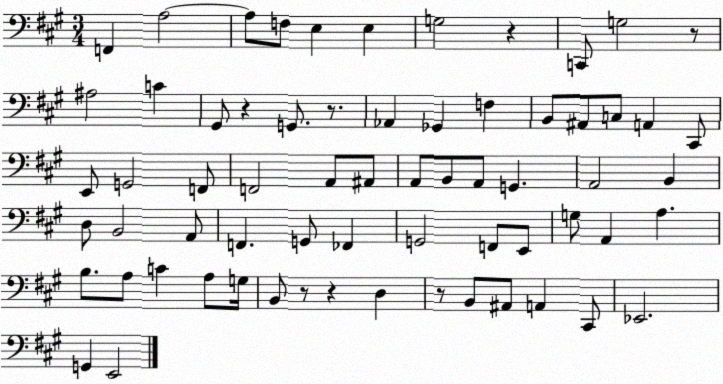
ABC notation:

X:1
T:
M:3/4
L:1/8
K:A clef=bass
=F,,2 A,4- | A, =F, E,2 E,2 | =G,4 z2 | =C,, =G,4 z |
^A,4 =C2 | G,, z2 =G,,3/2 z3/2 | _A,,2 _G,,2 =F,2 | B,, ^A,, =C, =A,,2 ^C,, |
E,, =G,,4 =F,, | =F,,4 A,, ^A,, | A,, B,, A,, =G,,3 | A,,4 B,,2 |
D, B,,4 A,, | =F,,3 =G,, _F,,2 | =G,,4 =F,, E,, | =G, A,,2 A,3 |
B,3/2 A, =C2 A, =G,/2 | B,, z z2 D,2 | z B,, ^A,, =A,,2 C,, | _E,,6 |
=G,,2 E,,4 |]